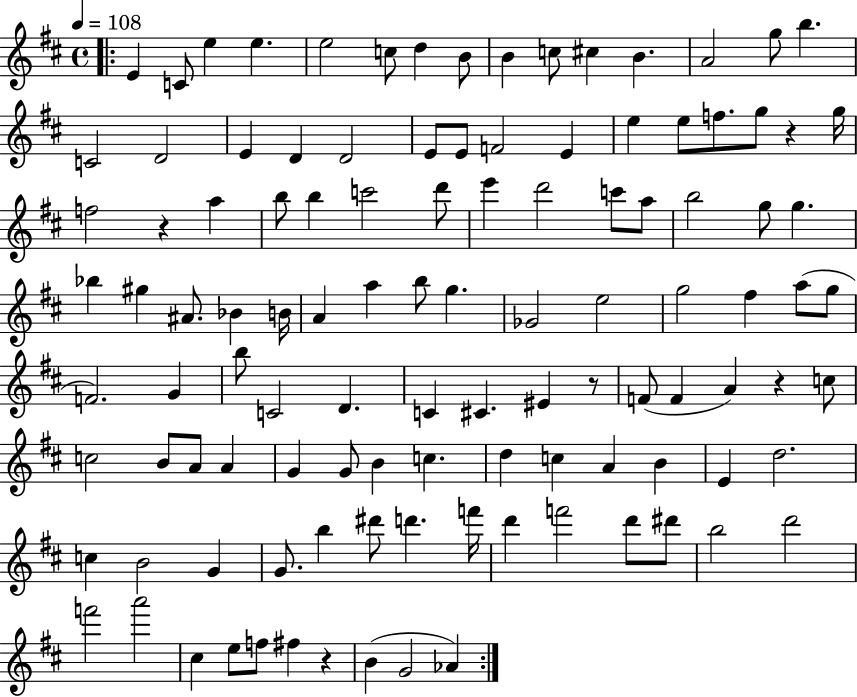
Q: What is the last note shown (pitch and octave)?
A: Ab4